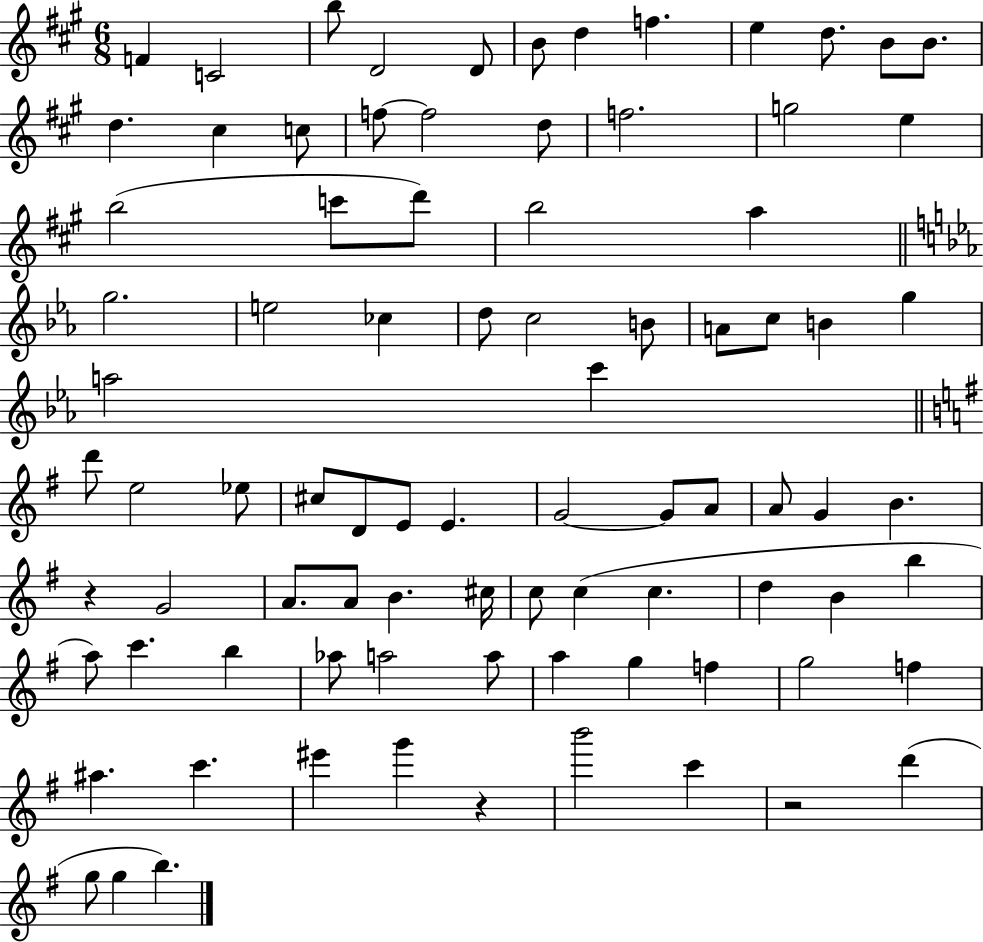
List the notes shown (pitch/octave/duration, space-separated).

F4/q C4/h B5/e D4/h D4/e B4/e D5/q F5/q. E5/q D5/e. B4/e B4/e. D5/q. C#5/q C5/e F5/e F5/h D5/e F5/h. G5/h E5/q B5/h C6/e D6/e B5/h A5/q G5/h. E5/h Cb5/q D5/e C5/h B4/e A4/e C5/e B4/q G5/q A5/h C6/q D6/e E5/h Eb5/e C#5/e D4/e E4/e E4/q. G4/h G4/e A4/e A4/e G4/q B4/q. R/q G4/h A4/e. A4/e B4/q. C#5/s C5/e C5/q C5/q. D5/q B4/q B5/q A5/e C6/q. B5/q Ab5/e A5/h A5/e A5/q G5/q F5/q G5/h F5/q A#5/q. C6/q. E#6/q G6/q R/q B6/h C6/q R/h D6/q G5/e G5/q B5/q.